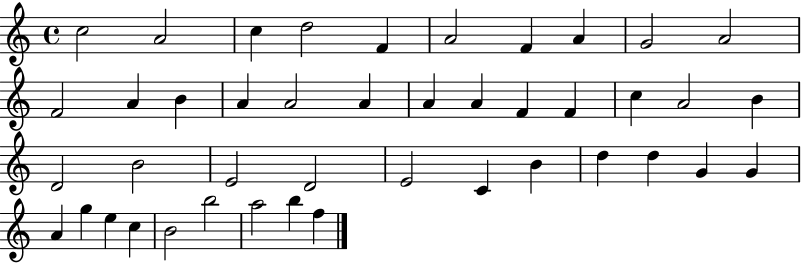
X:1
T:
M:C
L:1/8
K:C
c4 A4 | c2 d4 F2 | A4 F2 A2 | G4 A4 |
F4 A2 B2 | A2 A4 A2 | A2 A2 F2 F2 | c2 A4 B2 |
D4 B4 | E4 D4 | E4 C2 B2 | d2 d2 G2 G2 |
A2 g2 e2 c2 | B4 b4 | a4 b2 f2 |]